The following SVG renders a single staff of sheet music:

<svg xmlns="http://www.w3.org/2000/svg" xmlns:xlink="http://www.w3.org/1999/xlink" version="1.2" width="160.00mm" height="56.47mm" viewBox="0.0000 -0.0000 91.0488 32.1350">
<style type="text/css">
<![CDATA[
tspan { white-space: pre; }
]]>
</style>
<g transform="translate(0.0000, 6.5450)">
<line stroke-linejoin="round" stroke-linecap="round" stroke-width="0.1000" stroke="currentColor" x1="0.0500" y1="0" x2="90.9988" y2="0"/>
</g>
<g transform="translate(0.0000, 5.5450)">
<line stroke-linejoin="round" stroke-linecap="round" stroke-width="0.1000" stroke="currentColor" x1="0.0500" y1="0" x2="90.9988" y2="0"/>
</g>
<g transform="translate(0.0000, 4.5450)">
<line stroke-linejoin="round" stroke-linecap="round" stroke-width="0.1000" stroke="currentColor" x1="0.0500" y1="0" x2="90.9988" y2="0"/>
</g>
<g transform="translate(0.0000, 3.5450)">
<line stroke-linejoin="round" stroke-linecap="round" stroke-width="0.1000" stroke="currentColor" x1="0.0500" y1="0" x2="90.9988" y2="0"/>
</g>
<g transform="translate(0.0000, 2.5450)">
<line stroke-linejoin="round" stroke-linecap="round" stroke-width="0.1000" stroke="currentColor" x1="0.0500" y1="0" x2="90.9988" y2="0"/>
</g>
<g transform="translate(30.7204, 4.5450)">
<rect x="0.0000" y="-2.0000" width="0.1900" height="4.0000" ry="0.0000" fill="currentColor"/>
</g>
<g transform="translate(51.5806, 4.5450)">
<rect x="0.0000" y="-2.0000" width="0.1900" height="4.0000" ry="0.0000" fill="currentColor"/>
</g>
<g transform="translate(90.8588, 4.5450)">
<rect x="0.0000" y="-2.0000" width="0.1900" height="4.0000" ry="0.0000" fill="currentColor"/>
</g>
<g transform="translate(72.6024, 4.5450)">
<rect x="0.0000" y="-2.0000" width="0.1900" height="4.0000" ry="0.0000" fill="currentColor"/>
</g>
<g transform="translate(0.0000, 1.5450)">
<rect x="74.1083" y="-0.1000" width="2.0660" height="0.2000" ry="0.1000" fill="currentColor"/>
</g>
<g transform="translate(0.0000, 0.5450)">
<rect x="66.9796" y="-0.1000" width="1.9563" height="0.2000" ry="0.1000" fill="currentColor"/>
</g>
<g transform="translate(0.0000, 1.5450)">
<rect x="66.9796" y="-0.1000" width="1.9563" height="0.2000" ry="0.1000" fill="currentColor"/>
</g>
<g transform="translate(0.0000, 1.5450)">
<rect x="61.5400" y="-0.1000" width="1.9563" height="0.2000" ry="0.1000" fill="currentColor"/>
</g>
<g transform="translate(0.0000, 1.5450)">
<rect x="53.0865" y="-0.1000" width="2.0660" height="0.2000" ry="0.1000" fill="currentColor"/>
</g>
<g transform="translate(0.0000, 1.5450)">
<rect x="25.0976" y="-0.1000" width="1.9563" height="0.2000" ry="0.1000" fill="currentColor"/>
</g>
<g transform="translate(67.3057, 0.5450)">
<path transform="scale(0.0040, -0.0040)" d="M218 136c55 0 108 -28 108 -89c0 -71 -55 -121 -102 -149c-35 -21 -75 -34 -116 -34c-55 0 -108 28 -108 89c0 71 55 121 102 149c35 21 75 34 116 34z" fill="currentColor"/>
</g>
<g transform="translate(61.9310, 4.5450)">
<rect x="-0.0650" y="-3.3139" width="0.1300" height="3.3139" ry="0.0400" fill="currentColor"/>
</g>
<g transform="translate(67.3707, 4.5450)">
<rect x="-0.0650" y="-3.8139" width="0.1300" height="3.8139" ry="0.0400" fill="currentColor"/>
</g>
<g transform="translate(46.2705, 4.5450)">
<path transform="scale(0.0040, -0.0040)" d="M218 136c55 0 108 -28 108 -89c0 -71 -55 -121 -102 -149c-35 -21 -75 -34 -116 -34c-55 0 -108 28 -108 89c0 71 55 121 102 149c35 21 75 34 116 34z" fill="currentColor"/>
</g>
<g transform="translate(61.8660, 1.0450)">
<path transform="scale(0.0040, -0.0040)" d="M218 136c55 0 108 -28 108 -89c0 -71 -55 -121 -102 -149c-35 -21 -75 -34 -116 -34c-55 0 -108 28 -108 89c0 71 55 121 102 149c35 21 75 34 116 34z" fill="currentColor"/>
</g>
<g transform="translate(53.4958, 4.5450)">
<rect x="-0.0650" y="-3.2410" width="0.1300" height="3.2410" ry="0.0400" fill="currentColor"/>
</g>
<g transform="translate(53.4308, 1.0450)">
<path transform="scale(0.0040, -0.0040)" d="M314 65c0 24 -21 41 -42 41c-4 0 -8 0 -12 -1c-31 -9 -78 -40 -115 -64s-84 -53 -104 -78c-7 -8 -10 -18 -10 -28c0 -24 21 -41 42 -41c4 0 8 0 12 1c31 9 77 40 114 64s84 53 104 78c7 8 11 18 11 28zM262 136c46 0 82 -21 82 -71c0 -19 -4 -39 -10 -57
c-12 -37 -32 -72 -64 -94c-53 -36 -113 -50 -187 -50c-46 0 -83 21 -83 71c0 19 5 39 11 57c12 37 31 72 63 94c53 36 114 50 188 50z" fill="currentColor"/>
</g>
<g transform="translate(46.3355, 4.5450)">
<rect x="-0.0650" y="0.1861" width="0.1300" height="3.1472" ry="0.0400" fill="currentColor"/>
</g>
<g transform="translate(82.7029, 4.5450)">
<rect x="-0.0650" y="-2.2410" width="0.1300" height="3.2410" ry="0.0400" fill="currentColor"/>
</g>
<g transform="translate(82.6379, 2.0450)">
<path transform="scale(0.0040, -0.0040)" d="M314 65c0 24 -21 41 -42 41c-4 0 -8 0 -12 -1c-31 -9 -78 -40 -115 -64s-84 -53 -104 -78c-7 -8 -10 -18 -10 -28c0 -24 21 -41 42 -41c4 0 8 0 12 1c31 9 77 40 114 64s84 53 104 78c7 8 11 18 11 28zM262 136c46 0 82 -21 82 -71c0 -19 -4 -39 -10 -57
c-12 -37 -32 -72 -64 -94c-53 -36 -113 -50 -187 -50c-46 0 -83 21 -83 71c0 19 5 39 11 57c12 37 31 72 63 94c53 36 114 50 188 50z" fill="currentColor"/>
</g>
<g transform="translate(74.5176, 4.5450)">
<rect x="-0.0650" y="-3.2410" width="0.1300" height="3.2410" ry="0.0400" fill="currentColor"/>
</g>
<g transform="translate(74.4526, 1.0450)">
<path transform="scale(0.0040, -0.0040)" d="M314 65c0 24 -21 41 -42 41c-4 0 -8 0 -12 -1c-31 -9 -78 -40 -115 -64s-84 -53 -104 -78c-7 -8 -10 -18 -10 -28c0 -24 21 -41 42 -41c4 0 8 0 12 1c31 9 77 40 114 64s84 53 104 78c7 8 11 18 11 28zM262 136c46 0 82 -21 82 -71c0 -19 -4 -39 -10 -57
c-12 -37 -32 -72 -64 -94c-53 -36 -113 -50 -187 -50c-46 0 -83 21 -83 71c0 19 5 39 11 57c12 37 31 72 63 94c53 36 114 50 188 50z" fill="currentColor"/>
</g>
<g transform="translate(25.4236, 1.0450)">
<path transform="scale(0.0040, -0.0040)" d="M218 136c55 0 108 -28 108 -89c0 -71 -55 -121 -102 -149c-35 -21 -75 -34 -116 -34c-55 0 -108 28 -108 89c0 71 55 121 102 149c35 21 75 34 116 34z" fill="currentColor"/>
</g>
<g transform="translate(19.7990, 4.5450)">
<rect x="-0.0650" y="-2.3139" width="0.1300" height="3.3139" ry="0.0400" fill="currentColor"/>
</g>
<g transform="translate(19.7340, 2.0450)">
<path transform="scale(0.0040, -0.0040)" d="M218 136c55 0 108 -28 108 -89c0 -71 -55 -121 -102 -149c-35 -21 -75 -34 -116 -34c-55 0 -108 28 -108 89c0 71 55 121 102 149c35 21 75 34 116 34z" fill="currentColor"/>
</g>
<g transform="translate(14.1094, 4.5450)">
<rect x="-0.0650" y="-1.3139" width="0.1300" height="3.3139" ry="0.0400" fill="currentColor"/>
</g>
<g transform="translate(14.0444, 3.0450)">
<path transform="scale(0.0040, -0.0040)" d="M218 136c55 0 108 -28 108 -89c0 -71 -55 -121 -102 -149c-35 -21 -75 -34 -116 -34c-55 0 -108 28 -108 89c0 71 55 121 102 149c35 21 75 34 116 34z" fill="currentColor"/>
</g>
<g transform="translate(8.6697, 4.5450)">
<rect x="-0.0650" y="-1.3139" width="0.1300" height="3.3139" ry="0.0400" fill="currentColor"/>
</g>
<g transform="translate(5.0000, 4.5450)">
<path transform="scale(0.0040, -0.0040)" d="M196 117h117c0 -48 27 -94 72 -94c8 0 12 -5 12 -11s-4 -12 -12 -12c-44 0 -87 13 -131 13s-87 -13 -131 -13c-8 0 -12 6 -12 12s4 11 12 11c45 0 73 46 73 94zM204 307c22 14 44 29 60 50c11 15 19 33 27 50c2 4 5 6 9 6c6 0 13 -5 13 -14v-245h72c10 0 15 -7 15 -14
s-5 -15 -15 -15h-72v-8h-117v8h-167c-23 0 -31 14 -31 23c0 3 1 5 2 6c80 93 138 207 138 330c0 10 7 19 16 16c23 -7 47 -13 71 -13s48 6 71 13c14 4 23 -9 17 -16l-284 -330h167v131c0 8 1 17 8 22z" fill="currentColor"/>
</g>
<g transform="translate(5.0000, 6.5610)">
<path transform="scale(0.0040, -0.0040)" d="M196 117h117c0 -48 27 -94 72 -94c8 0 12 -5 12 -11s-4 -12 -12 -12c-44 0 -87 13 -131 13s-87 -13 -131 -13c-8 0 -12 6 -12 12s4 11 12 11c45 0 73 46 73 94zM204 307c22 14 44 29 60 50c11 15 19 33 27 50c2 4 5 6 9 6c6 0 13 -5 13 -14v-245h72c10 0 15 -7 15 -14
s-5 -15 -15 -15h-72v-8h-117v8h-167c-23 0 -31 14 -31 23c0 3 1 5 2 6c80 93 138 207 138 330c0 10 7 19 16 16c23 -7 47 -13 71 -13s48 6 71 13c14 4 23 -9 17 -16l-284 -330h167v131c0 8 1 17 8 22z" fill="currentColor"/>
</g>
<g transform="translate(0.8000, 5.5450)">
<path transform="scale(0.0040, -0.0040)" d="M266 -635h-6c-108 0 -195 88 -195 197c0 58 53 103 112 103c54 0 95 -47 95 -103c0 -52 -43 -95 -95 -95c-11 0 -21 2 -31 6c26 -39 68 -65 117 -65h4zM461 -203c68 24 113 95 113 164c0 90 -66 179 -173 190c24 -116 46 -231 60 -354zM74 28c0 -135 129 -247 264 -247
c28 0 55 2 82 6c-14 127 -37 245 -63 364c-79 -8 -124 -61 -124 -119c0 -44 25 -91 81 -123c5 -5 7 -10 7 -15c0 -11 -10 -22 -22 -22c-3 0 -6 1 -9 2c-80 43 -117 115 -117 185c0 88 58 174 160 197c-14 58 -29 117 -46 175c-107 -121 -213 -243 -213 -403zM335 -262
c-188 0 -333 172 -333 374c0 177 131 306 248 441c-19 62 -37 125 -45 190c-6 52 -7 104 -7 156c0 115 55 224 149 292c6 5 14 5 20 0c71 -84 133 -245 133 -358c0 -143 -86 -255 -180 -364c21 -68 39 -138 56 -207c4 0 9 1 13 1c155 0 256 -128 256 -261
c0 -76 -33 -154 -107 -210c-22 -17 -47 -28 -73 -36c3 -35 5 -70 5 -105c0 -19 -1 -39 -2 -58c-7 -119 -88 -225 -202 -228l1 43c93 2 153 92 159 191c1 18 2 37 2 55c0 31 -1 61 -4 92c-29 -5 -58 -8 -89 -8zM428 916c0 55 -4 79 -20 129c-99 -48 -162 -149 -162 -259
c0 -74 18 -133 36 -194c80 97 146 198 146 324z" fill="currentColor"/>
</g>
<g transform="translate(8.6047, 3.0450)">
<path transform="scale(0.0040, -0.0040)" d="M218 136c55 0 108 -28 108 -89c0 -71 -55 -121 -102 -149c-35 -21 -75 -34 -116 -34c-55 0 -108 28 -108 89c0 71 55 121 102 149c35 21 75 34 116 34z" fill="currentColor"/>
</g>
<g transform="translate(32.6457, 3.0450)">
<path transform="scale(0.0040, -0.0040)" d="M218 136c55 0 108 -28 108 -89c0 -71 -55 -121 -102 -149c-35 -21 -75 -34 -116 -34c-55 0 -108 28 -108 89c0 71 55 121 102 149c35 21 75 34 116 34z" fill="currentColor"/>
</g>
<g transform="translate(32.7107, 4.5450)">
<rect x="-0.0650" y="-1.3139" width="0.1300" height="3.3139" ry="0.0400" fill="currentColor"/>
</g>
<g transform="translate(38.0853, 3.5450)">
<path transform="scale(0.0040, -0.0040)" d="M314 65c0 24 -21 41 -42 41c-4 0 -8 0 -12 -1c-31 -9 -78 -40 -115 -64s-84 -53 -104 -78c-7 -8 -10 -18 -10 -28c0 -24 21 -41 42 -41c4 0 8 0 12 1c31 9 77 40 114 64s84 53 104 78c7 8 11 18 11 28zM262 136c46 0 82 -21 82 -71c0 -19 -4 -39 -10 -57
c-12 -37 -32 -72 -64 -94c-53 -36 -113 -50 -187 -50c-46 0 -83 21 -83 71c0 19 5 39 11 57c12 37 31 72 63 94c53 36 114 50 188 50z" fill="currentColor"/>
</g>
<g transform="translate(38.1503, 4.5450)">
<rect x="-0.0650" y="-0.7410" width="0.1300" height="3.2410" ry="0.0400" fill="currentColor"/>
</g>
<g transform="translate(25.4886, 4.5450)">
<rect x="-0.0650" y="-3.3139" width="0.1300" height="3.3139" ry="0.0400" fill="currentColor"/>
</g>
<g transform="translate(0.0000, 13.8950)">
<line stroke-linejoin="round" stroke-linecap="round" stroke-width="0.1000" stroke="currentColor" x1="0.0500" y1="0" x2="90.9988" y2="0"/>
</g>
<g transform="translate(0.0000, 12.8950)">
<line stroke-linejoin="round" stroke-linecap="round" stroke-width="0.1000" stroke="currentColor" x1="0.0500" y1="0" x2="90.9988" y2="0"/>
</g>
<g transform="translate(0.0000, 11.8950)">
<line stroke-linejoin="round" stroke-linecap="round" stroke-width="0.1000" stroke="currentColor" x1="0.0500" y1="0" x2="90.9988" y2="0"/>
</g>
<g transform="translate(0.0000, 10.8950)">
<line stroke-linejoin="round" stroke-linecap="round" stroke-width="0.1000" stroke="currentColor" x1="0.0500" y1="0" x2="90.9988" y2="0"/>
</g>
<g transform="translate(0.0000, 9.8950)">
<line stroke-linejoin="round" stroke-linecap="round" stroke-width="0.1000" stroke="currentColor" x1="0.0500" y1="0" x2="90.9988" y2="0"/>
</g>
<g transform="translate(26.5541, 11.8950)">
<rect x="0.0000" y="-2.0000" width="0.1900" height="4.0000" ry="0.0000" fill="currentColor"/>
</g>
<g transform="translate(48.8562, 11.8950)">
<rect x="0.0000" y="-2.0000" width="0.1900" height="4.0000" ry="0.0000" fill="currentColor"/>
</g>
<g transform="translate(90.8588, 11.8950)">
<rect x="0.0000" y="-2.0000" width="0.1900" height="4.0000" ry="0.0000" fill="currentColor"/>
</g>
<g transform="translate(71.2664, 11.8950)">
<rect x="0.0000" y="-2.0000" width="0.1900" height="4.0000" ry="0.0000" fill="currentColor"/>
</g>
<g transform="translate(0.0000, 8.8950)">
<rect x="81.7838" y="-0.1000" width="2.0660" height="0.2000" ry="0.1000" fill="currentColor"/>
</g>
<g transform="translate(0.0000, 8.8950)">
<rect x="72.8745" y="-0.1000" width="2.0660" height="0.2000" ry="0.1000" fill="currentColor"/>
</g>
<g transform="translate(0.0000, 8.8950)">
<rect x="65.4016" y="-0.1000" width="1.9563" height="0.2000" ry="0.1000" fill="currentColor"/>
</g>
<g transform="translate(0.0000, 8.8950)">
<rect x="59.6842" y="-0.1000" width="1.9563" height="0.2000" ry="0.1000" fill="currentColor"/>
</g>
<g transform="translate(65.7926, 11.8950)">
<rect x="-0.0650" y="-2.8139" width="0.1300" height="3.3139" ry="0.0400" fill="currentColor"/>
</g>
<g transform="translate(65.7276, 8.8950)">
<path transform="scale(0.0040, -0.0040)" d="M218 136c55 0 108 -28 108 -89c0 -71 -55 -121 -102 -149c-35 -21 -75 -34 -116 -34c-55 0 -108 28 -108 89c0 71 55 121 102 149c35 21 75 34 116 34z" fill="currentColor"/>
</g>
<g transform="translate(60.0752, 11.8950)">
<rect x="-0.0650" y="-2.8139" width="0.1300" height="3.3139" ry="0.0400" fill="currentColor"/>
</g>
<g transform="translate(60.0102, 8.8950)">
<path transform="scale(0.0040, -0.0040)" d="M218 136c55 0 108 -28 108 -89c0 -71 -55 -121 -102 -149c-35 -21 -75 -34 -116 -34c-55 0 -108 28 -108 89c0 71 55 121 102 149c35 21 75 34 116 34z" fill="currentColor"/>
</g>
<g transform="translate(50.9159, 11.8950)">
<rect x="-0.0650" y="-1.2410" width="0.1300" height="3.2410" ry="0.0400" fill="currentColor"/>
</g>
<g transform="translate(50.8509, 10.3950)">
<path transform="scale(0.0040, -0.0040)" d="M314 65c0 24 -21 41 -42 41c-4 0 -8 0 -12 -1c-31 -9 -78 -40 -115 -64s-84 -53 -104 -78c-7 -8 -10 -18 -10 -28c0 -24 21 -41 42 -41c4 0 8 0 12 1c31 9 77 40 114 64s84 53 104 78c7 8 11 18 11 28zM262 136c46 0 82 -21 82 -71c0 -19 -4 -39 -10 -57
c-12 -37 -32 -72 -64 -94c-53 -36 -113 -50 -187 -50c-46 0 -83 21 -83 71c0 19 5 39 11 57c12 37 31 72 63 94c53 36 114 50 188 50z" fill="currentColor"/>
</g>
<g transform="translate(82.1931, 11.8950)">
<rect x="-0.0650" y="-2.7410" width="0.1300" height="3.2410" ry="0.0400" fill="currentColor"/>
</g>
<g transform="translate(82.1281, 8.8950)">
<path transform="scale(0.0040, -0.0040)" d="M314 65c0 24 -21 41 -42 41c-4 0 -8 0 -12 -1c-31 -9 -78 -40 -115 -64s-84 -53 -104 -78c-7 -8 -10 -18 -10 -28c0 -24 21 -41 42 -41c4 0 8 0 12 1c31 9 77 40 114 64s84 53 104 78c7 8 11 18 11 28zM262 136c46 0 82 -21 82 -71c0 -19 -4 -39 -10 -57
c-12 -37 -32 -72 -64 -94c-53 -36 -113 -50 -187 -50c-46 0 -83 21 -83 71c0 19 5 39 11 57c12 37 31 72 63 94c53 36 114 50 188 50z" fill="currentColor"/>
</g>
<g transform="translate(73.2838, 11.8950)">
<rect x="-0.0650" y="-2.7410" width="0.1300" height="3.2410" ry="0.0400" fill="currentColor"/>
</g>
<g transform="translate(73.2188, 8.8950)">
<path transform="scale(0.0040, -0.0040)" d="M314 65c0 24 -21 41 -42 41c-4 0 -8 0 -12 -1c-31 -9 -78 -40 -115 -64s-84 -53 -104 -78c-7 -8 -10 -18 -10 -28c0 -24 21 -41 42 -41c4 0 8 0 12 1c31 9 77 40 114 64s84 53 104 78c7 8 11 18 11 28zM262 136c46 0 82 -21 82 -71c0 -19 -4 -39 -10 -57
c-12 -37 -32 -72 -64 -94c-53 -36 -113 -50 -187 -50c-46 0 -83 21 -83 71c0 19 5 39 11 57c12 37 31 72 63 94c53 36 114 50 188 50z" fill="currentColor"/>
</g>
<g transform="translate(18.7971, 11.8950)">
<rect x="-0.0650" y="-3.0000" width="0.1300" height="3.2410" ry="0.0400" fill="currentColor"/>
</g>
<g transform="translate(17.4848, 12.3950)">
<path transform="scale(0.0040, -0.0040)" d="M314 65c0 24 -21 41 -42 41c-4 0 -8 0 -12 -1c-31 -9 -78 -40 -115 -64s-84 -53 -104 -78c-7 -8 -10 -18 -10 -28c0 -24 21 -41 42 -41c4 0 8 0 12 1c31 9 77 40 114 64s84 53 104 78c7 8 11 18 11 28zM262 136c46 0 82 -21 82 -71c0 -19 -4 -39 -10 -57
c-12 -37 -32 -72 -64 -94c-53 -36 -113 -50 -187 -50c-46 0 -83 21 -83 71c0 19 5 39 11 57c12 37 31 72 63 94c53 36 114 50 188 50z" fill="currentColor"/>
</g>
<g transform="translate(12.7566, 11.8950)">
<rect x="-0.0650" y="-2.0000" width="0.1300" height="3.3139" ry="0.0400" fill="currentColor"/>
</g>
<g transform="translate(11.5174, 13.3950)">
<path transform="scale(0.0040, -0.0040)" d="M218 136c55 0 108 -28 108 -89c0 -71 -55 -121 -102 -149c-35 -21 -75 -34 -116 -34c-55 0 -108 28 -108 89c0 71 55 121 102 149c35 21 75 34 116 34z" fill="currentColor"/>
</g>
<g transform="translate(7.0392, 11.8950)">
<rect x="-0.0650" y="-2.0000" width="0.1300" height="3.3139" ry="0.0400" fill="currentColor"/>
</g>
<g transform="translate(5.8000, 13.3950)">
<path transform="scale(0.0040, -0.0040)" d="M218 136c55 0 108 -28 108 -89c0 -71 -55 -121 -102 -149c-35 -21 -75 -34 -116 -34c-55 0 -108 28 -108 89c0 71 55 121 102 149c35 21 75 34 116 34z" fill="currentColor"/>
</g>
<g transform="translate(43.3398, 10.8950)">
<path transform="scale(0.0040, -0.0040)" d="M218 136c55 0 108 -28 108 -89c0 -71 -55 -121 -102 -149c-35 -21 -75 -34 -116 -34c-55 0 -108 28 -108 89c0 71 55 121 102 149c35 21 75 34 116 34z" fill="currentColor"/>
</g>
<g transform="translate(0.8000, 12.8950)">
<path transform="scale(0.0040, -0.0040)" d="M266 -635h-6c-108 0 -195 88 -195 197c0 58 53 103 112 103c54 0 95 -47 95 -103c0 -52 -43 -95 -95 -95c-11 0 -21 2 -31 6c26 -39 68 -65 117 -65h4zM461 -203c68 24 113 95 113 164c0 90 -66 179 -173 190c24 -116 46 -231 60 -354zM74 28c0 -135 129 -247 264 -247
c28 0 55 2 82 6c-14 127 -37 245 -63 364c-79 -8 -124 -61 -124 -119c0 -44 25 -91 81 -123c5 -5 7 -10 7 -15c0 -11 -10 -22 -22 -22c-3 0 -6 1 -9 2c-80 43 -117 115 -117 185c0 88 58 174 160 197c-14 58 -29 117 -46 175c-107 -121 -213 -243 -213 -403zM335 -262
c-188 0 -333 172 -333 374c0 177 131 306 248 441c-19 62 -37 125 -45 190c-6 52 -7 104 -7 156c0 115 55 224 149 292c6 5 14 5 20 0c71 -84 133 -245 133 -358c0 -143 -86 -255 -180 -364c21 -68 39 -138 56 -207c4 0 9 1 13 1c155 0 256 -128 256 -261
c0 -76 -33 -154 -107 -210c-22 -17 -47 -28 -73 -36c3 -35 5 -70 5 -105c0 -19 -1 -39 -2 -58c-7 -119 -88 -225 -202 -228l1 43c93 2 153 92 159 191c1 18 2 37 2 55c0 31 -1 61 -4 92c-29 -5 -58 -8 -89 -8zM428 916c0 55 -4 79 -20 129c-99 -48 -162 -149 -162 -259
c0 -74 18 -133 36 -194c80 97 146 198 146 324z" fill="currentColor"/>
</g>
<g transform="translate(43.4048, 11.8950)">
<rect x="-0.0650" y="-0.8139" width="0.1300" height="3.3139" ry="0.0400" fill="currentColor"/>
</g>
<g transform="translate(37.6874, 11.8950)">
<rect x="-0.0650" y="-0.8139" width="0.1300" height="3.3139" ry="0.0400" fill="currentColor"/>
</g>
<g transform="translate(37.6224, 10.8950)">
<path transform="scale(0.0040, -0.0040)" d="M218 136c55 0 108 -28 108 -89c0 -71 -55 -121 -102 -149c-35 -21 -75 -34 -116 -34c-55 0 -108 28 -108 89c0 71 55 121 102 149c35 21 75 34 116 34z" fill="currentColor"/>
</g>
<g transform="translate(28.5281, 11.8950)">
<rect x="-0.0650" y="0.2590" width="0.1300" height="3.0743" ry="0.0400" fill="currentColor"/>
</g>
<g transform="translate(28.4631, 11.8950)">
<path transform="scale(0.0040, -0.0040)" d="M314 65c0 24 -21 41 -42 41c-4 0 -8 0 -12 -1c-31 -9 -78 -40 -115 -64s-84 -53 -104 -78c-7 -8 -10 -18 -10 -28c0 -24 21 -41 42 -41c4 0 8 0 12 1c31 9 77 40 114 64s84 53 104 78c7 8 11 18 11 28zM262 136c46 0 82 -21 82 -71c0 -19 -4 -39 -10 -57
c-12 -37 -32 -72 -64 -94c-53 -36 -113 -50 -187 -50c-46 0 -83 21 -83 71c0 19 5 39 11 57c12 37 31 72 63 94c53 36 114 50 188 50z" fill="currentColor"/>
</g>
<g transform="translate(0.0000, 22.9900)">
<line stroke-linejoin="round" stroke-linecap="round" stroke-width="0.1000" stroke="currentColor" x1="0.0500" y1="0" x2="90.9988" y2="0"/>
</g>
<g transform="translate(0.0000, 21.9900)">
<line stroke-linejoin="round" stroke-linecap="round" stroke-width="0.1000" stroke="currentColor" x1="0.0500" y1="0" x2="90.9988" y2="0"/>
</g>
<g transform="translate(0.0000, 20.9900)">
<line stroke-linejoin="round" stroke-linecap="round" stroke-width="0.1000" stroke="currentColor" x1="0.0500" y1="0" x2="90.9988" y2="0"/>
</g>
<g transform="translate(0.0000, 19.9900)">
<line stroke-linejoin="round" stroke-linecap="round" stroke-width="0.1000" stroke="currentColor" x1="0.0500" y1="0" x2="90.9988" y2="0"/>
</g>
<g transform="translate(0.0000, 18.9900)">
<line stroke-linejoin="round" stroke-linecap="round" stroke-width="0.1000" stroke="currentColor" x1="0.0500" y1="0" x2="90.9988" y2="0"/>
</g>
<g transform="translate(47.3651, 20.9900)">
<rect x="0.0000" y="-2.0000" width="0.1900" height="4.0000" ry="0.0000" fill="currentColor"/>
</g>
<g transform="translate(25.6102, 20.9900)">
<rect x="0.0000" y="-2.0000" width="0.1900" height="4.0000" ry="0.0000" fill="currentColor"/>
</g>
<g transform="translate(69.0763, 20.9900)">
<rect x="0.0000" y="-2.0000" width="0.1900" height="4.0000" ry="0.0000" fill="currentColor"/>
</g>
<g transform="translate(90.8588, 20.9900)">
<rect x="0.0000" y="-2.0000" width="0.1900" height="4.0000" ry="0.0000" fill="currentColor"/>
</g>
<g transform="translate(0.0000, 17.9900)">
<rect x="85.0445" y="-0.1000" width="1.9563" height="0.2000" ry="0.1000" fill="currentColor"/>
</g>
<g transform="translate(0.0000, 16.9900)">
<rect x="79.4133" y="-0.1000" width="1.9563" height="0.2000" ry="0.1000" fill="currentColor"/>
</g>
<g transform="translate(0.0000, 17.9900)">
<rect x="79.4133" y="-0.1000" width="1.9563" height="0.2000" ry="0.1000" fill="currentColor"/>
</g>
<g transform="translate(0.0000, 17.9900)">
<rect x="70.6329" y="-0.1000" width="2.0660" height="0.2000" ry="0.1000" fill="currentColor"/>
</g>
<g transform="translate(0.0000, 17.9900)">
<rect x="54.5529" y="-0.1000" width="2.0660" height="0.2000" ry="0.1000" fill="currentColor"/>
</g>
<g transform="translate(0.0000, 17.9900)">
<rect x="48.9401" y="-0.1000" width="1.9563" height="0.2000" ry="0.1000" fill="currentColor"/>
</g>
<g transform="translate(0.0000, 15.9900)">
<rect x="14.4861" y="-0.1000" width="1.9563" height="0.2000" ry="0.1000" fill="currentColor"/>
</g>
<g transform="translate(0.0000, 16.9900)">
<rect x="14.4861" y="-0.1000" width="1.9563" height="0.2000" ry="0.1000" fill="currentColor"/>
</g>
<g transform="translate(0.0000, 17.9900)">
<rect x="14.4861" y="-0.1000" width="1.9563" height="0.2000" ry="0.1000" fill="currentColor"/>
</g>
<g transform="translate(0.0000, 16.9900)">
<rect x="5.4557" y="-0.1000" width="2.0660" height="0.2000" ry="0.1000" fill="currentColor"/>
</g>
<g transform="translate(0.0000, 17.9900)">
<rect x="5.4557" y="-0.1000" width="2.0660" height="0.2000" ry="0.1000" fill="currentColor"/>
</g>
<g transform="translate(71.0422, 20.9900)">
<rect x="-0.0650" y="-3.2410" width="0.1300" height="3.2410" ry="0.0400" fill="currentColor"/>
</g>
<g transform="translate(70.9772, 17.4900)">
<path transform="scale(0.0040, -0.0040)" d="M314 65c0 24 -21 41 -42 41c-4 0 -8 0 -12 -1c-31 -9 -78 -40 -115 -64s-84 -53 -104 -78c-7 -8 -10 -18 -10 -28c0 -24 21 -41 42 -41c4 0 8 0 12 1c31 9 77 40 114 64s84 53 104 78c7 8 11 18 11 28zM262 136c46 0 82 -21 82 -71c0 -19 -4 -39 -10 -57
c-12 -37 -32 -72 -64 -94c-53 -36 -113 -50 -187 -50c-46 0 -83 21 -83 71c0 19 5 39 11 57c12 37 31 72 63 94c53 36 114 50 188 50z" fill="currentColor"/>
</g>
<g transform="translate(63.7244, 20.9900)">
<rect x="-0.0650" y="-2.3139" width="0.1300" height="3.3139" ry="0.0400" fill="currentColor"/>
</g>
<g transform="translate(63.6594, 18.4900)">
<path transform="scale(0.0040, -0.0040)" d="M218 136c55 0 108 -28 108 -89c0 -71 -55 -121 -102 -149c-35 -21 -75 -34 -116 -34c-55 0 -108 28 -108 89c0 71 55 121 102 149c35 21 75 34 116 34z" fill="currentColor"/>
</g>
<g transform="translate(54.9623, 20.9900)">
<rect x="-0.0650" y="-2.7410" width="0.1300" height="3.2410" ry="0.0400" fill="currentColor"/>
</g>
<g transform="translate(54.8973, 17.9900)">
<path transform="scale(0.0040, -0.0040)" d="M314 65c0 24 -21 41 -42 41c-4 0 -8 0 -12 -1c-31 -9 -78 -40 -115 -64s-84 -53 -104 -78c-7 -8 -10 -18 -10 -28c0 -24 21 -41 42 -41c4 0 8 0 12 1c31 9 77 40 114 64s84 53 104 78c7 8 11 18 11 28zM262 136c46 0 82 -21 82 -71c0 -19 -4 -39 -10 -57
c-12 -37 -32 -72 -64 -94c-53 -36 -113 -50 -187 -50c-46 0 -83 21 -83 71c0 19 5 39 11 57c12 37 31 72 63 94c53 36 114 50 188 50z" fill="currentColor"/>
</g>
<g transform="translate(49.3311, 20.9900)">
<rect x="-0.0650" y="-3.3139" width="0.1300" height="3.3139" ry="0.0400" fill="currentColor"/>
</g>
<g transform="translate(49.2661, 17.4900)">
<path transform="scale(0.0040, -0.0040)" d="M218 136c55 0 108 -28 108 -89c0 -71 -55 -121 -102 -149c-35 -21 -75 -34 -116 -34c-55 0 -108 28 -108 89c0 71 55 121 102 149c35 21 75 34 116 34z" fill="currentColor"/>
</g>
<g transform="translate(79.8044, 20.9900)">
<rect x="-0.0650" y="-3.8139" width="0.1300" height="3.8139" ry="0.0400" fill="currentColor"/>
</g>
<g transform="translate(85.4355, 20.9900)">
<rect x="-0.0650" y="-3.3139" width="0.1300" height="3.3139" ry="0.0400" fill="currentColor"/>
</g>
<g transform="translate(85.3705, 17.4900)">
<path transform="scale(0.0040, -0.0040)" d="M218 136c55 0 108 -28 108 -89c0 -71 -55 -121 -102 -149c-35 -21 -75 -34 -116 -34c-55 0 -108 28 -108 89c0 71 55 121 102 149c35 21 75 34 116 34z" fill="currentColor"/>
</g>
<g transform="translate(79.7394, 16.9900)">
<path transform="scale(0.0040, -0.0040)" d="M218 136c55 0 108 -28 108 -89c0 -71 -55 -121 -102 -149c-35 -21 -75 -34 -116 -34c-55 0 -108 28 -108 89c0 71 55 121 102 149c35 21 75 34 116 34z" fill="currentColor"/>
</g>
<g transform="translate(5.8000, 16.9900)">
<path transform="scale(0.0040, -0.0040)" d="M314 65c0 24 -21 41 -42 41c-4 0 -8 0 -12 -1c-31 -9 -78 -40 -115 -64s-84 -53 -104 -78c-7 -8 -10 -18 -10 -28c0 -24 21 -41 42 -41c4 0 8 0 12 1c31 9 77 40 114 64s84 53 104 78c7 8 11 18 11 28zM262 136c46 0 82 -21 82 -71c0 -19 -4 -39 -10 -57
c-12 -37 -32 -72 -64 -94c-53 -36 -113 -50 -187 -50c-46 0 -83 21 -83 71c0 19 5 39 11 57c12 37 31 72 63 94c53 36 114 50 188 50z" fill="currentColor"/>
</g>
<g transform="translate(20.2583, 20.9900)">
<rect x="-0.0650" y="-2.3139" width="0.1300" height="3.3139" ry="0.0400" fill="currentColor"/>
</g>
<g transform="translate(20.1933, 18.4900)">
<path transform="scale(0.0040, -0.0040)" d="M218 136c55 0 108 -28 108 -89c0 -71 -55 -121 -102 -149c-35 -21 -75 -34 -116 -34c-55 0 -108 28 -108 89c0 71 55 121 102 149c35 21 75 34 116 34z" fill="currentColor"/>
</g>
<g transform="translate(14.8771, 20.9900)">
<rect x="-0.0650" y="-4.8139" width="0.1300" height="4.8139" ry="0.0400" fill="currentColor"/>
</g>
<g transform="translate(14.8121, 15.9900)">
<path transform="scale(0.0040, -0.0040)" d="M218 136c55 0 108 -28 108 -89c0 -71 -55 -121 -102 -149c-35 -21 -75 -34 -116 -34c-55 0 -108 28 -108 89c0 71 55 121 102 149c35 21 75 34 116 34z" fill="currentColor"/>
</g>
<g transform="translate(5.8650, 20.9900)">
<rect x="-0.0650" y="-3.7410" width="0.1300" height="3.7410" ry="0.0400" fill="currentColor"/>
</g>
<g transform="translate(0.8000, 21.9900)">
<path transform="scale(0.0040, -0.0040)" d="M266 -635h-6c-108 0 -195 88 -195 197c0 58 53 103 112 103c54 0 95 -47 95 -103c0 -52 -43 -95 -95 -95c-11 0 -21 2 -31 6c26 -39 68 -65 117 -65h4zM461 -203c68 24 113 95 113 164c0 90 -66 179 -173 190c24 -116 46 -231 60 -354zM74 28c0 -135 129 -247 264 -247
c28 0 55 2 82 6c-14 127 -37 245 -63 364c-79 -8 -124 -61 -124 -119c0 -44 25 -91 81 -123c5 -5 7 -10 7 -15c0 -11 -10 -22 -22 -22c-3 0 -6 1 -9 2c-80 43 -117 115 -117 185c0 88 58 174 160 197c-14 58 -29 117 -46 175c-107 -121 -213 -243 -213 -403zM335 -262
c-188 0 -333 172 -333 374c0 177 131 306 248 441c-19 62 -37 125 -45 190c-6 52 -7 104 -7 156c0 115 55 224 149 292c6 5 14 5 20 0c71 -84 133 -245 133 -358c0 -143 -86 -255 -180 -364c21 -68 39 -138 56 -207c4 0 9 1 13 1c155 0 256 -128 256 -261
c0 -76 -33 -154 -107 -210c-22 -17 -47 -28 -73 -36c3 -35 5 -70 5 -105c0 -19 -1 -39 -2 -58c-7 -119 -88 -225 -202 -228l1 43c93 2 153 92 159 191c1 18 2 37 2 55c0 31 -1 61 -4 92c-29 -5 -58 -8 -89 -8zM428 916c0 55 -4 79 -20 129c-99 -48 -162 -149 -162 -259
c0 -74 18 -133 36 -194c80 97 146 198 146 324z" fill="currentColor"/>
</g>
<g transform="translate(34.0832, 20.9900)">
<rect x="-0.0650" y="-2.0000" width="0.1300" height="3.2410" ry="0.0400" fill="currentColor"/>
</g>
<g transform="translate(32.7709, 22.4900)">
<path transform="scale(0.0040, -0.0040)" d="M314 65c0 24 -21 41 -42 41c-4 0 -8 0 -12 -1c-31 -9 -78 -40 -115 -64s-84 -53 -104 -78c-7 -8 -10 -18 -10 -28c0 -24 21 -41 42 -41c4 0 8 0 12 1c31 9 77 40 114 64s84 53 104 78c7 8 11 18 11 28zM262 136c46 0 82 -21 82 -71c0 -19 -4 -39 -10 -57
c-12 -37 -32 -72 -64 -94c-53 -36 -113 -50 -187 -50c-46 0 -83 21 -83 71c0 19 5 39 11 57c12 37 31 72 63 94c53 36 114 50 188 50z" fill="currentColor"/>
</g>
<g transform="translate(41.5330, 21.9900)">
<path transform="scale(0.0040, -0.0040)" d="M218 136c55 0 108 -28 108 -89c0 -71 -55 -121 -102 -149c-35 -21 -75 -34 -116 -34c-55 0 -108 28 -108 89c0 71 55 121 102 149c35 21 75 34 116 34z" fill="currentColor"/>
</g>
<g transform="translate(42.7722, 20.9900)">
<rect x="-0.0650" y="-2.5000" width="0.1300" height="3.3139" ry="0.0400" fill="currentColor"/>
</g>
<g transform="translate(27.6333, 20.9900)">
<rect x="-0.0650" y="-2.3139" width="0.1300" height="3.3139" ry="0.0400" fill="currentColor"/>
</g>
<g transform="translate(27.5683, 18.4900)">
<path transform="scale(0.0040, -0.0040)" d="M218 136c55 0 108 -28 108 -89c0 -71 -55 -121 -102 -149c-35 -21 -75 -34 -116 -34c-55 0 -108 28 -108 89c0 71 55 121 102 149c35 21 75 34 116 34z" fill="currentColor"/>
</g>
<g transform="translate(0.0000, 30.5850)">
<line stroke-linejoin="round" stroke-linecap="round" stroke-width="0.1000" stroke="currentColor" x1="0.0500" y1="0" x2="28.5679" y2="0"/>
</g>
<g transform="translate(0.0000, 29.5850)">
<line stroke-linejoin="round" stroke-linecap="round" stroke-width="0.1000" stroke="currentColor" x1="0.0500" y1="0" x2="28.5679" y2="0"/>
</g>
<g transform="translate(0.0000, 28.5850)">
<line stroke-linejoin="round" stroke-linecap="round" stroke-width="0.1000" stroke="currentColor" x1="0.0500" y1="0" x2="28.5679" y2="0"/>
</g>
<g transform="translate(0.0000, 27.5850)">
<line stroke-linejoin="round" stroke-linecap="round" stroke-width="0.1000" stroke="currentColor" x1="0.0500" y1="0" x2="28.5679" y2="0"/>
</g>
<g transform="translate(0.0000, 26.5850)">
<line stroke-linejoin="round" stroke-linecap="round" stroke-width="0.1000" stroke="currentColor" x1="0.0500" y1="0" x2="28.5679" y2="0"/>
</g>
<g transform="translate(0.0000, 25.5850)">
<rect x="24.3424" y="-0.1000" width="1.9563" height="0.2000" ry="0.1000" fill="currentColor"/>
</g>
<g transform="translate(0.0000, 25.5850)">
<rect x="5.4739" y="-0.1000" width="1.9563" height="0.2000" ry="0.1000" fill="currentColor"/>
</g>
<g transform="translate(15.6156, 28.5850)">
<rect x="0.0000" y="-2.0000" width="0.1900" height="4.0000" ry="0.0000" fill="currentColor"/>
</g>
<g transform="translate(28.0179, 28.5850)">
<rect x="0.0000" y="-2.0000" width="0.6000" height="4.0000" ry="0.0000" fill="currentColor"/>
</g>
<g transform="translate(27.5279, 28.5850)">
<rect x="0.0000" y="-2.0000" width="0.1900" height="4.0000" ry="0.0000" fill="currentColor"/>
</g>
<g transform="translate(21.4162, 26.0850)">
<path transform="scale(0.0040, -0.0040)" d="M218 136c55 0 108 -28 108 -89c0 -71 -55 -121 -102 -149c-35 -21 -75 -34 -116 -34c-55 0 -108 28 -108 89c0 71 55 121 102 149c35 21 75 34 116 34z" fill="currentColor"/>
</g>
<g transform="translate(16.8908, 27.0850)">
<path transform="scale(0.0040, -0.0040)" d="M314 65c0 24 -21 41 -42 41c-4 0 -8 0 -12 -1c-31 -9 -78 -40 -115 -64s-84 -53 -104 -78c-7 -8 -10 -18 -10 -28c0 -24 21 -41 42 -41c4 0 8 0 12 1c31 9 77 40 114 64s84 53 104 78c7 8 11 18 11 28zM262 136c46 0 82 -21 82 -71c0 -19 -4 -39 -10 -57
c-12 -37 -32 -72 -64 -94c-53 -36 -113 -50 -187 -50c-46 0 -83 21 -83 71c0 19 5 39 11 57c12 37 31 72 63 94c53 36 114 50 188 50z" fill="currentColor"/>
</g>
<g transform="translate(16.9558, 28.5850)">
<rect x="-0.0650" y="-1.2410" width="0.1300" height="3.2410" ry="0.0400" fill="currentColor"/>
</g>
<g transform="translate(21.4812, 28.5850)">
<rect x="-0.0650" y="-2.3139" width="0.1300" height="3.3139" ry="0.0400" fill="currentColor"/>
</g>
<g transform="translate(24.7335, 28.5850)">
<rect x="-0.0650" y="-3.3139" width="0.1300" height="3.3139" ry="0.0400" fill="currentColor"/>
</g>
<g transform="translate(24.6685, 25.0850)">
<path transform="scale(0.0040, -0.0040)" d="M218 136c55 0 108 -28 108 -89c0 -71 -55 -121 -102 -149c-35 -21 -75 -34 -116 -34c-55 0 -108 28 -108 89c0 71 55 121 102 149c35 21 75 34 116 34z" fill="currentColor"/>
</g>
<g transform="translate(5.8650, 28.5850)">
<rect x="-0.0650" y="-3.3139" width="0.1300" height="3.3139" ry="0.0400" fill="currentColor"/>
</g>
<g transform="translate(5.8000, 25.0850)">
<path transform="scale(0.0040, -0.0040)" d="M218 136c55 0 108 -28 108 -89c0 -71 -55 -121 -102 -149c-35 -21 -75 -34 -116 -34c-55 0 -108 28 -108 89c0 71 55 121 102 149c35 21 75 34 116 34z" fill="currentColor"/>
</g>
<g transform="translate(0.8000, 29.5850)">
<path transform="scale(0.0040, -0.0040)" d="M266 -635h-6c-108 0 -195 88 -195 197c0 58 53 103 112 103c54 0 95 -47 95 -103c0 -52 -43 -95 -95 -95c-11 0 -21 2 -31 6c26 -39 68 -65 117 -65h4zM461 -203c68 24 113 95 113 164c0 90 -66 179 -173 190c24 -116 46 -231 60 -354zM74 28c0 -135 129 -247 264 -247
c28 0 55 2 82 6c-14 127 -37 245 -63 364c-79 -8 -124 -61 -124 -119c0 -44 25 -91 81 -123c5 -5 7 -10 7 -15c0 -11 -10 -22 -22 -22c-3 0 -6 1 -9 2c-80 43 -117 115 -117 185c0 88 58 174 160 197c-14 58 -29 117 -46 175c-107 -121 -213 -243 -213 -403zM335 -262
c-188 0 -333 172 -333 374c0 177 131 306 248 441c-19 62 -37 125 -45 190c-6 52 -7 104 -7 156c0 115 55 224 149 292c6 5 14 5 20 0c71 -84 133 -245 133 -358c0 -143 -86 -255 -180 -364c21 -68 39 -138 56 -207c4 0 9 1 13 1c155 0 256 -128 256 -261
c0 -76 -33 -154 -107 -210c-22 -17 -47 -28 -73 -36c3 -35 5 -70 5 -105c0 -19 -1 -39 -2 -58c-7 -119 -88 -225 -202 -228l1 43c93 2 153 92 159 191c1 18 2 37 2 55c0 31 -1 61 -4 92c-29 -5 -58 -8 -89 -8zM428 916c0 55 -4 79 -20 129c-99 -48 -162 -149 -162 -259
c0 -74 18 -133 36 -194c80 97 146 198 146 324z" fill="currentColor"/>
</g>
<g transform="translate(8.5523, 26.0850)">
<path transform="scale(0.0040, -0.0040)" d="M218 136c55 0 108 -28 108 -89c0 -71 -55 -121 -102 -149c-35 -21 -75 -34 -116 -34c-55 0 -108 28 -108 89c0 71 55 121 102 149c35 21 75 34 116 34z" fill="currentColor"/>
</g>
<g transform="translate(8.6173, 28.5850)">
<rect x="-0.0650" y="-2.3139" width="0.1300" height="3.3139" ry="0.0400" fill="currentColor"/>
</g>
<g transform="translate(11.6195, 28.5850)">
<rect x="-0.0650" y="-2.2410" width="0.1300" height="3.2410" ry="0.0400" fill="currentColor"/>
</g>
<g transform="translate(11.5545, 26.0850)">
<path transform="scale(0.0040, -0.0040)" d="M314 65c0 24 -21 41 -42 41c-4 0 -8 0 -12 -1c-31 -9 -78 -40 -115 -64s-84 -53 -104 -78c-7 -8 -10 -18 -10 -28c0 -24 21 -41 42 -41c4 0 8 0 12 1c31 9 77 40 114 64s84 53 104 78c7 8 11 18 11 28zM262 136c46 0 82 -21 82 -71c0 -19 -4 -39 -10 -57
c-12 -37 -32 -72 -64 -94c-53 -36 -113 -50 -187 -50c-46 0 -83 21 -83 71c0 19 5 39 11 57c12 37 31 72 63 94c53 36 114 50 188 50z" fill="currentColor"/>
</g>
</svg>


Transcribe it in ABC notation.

X:1
T:
M:4/4
L:1/8
K:C
e2 e2 g2 b2 | e2 d4 B2 | b4 b2 c'2 | b4 g4 |
F2 F2 A4 | B4 d2 d2 | e4 a2 a2 | a4 a4 |
c'4 e'2 g2 | g2 F4 G2 | b2 a4 g2 | b4 c'2 b2 |
b2 g2 g4 | e4 g2 b2 |]